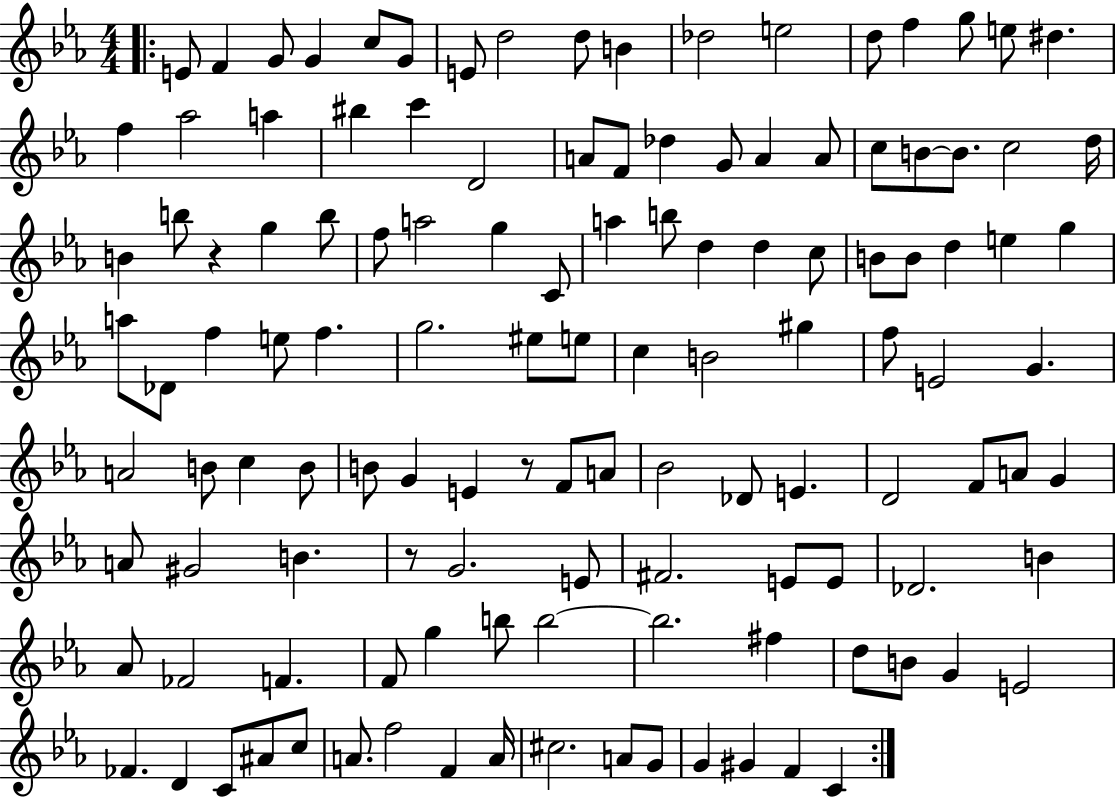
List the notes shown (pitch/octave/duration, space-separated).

E4/e F4/q G4/e G4/q C5/e G4/e E4/e D5/h D5/e B4/q Db5/h E5/h D5/e F5/q G5/e E5/e D#5/q. F5/q Ab5/h A5/q B#5/q C6/q D4/h A4/e F4/e Db5/q G4/e A4/q A4/e C5/e B4/e B4/e. C5/h D5/s B4/q B5/e R/q G5/q B5/e F5/e A5/h G5/q C4/e A5/q B5/e D5/q D5/q C5/e B4/e B4/e D5/q E5/q G5/q A5/e Db4/e F5/q E5/e F5/q. G5/h. E#5/e E5/e C5/q B4/h G#5/q F5/e E4/h G4/q. A4/h B4/e C5/q B4/e B4/e G4/q E4/q R/e F4/e A4/e Bb4/h Db4/e E4/q. D4/h F4/e A4/e G4/q A4/e G#4/h B4/q. R/e G4/h. E4/e F#4/h. E4/e E4/e Db4/h. B4/q Ab4/e Fb4/h F4/q. F4/e G5/q B5/e B5/h B5/h. F#5/q D5/e B4/e G4/q E4/h Fb4/q. D4/q C4/e A#4/e C5/e A4/e. F5/h F4/q A4/s C#5/h. A4/e G4/e G4/q G#4/q F4/q C4/q